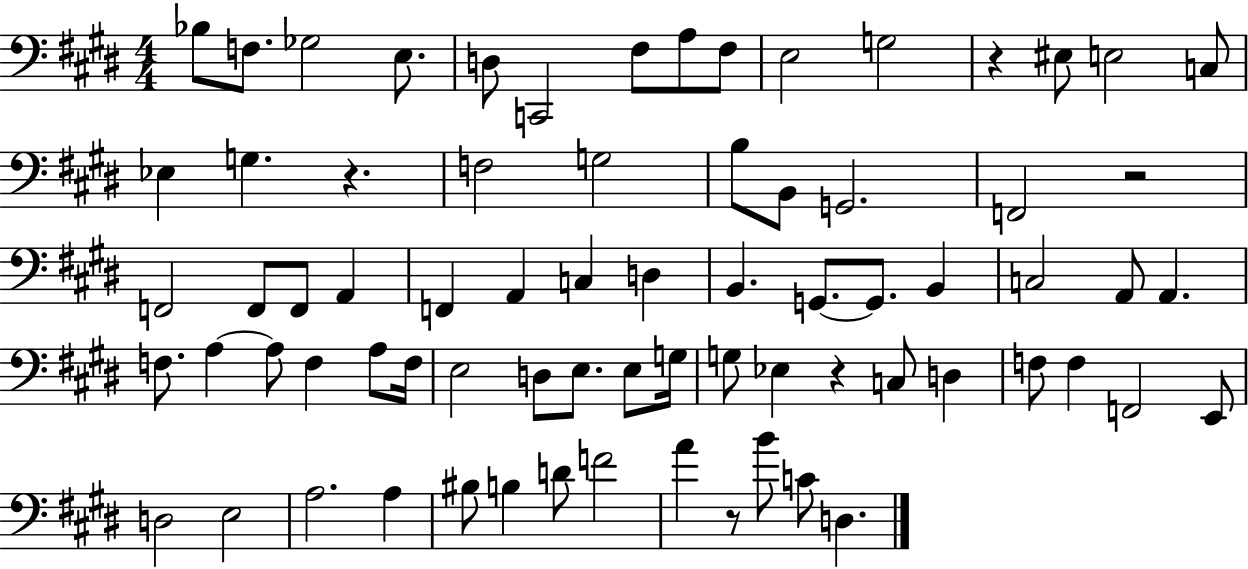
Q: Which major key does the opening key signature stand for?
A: E major